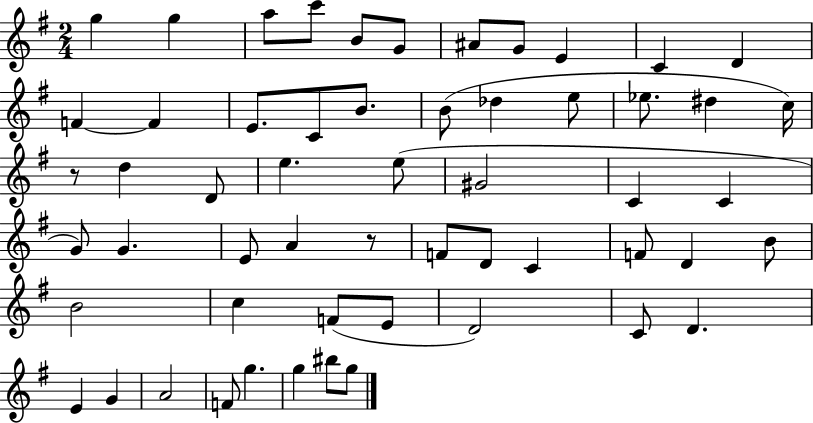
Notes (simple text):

G5/q G5/q A5/e C6/e B4/e G4/e A#4/e G4/e E4/q C4/q D4/q F4/q F4/q E4/e. C4/e B4/e. B4/e Db5/q E5/e Eb5/e. D#5/q C5/s R/e D5/q D4/e E5/q. E5/e G#4/h C4/q C4/q G4/e G4/q. E4/e A4/q R/e F4/e D4/e C4/q F4/e D4/q B4/e B4/h C5/q F4/e E4/e D4/h C4/e D4/q. E4/q G4/q A4/h F4/e G5/q. G5/q B#5/e G5/e